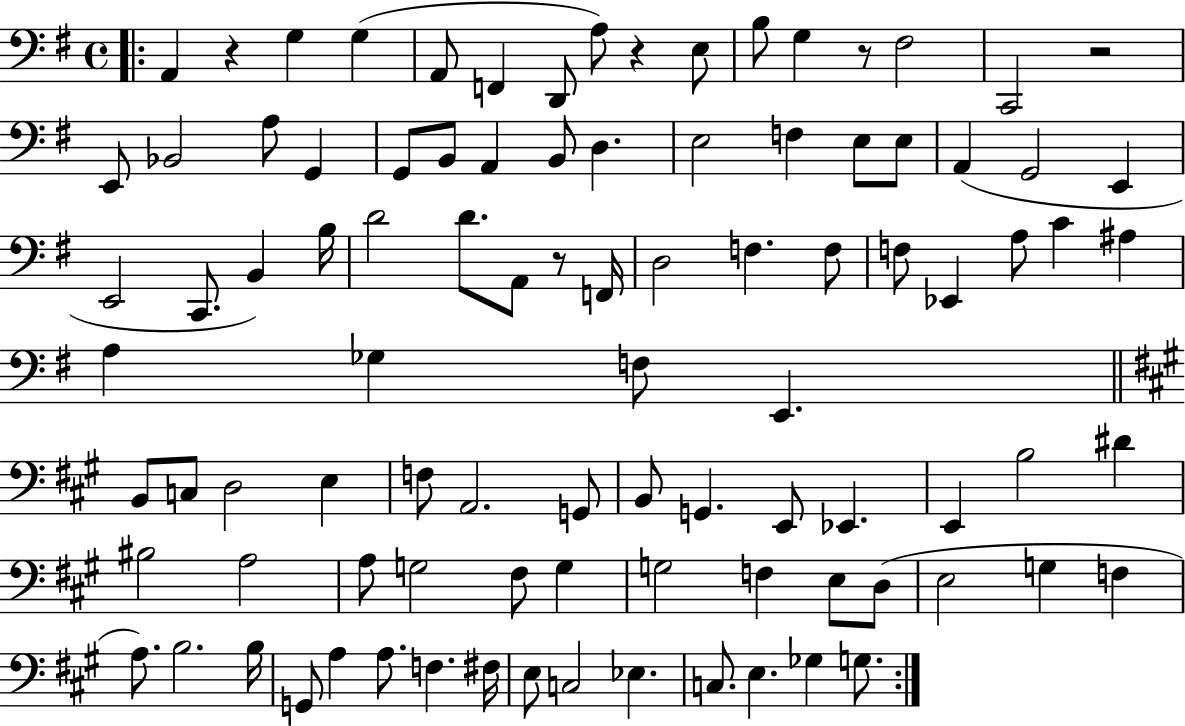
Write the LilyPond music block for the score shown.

{
  \clef bass
  \time 4/4
  \defaultTimeSignature
  \key g \major
  \repeat volta 2 { \bar ".|:" a,4 r4 g4 g4( | a,8 f,4 d,8 a8) r4 e8 | b8 g4 r8 fis2 | c,2 r2 | \break e,8 bes,2 a8 g,4 | g,8 b,8 a,4 b,8 d4. | e2 f4 e8 e8 | a,4( g,2 e,4 | \break e,2 c,8. b,4) b16 | d'2 d'8. a,8 r8 f,16 | d2 f4. f8 | f8 ees,4 a8 c'4 ais4 | \break a4 ges4 f8 e,4. | \bar "||" \break \key a \major b,8 c8 d2 e4 | f8 a,2. g,8 | b,8 g,4. e,8 ees,4. | e,4 b2 dis'4 | \break bis2 a2 | a8 g2 fis8 g4 | g2 f4 e8 d8( | e2 g4 f4 | \break a8.) b2. b16 | g,8 a4 a8. f4. fis16 | e8 c2 ees4. | c8. e4. ges4 g8. | \break }
}